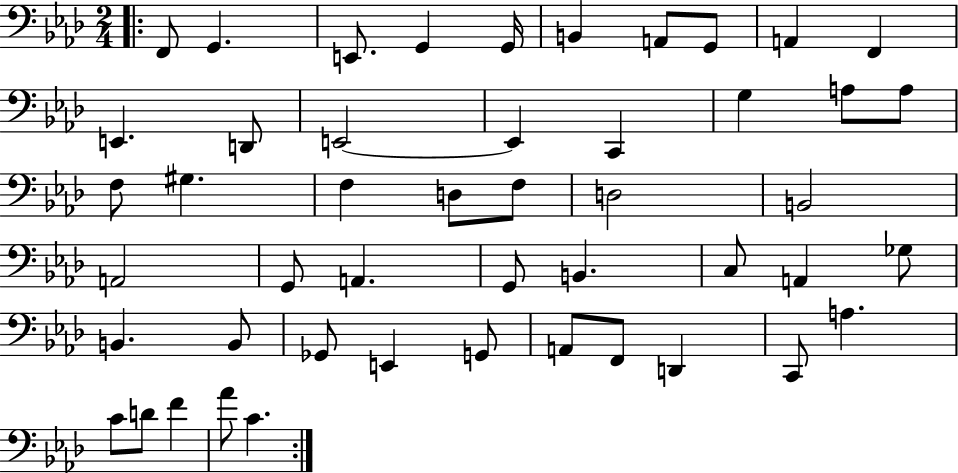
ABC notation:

X:1
T:
M:2/4
L:1/8
K:Ab clef=bass
|: F,, G,,3 | =E,,3/2 G,,2 G,,/2 | =B,,2 =A,, G,, | =A,,2 F,,2 |
=E,,3 =D,, | =E,,4- | =E,,2 C,,2 | G,2 =A, =A, |
F, ^G,3 | F,2 =D, F, | =D,4 | =B,,4 |
=A,,4 | G,, =A,,3 | G,, =B,,3 | C, =A,,2 _G, |
=B,,3 =B,, | _G,, =E,,2 =G,, | =A,, F,, =D,,2 | C,, =A,3 |
C =D F2 | A C3 :|